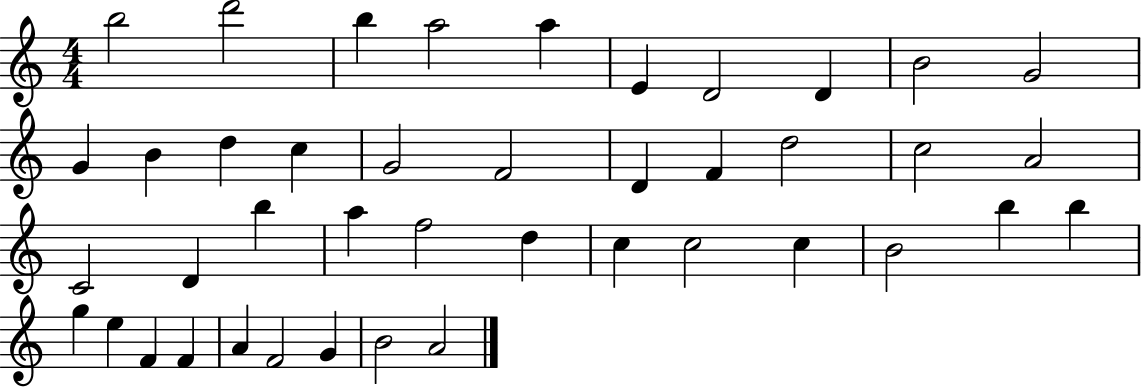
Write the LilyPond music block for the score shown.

{
  \clef treble
  \numericTimeSignature
  \time 4/4
  \key c \major
  b''2 d'''2 | b''4 a''2 a''4 | e'4 d'2 d'4 | b'2 g'2 | \break g'4 b'4 d''4 c''4 | g'2 f'2 | d'4 f'4 d''2 | c''2 a'2 | \break c'2 d'4 b''4 | a''4 f''2 d''4 | c''4 c''2 c''4 | b'2 b''4 b''4 | \break g''4 e''4 f'4 f'4 | a'4 f'2 g'4 | b'2 a'2 | \bar "|."
}